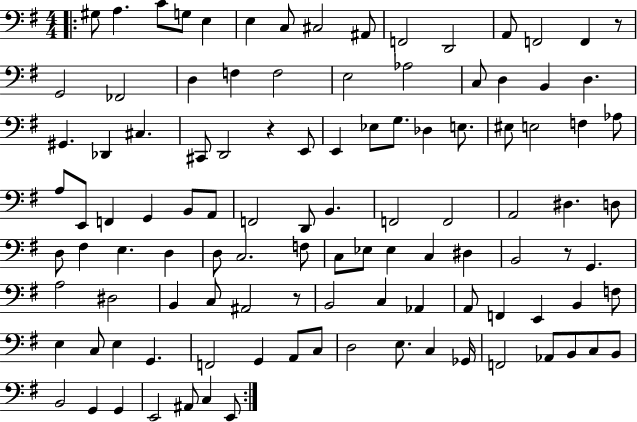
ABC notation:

X:1
T:
M:4/4
L:1/8
K:G clef=bass
|: ^G, A,3 C =G, E,2 | E,2 C, ^C,4 ^A,, | =F,,4 D,,4 | A,, =F,,4 =F,,2 z |
G,,4 _F,,4 | D,2 =F,2 =F,4 | E,4 _A,4 | C, D,2 B,,2 D,3 |
^G,,3 _D,,2 ^C,3 | ^C,, D,,4 z2 E,, | E,,2 _E, G,3/2 _D,2 =E,3/2 | ^E, =E,4 =F,2 _A, |
A, E,, =F,,2 G,,2 B,, A,, | =F,,4 D,, B,,3 | =F,,4 =F,,4 | A,,4 ^D,3 =D, |
D, F,2 E,3 D,2 | D, C,6 =F, | C, _E, _E,2 C,2 ^D,2 | B,,4 z G,,3 |
A,4 ^D,4 | B,,2 C, ^A,,4 z | B,,4 C,2 _A,,2 | A,, =F,,2 E,,2 B,,2 =F, |
E,2 C, E,2 G,,3 | =F,,4 G,,2 A,, C, | D,4 E,3/2 C,2 _G,,/2 | =F,,4 _A,, B,, C, B,, |
B,,4 G,,2 G,,2 | E,,4 ^A,, C,2 E,, :|